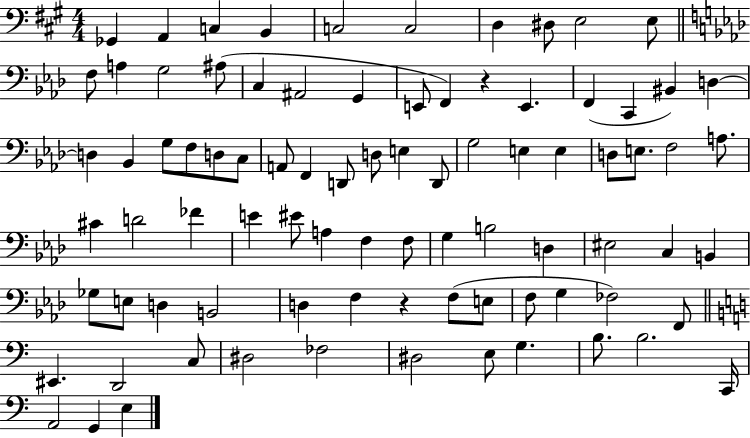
{
  \clef bass
  \numericTimeSignature
  \time 4/4
  \key a \major
  ges,4 a,4 c4 b,4 | c2 c2 | d4 dis8 e2 e8 | \bar "||" \break \key f \minor f8 a4 g2 ais8( | c4 ais,2 g,4 | e,8 f,4) r4 e,4. | f,4( c,4 bis,4) d4~ | \break d4 bes,4 g8 f8 d8 c8 | a,8 f,4 d,8 d8 e4 d,8 | g2 e4 e4 | d8 e8. f2 a8. | \break cis'4 d'2 fes'4 | e'4 eis'8 a4 f4 f8 | g4 b2 d4 | eis2 c4 b,4 | \break ges8 e8 d4 b,2 | d4 f4 r4 f8( e8 | f8 g4 fes2) f,8 | \bar "||" \break \key a \minor eis,4. d,2 c8 | dis2 fes2 | dis2 e8 g4. | b8. b2. c,16 | \break a,2 g,4 e4 | \bar "|."
}